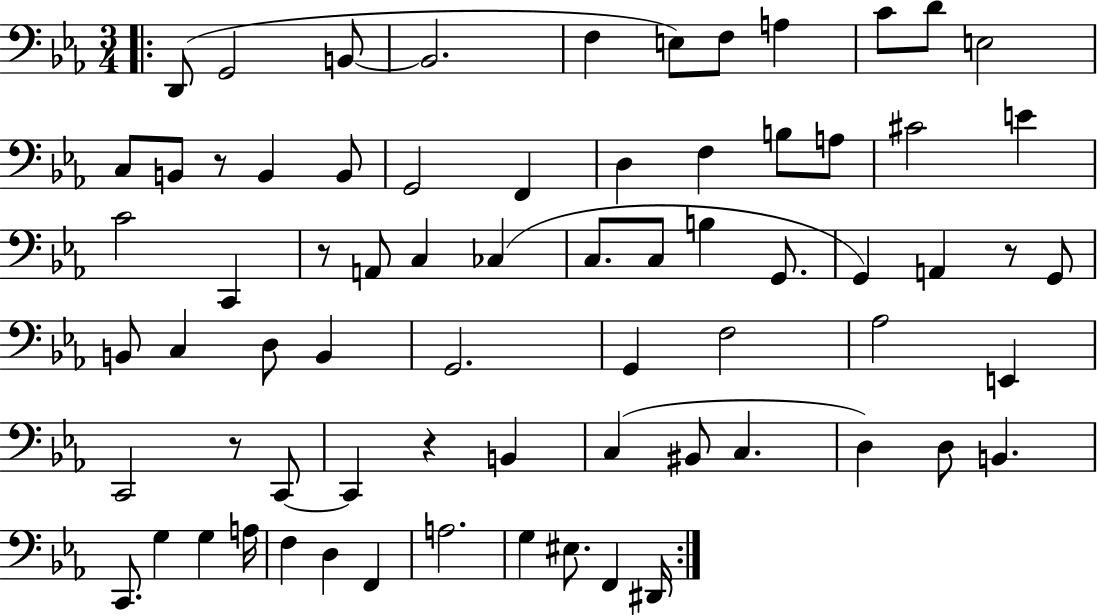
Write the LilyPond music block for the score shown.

{
  \clef bass
  \numericTimeSignature
  \time 3/4
  \key ees \major
  \repeat volta 2 { \bar ".|:" d,8( g,2 b,8~ | b,2. | f4 e8) f8 a4 | c'8 d'8 e2 | \break c8 b,8 r8 b,4 b,8 | g,2 f,4 | d4 f4 b8 a8 | cis'2 e'4 | \break c'2 c,4 | r8 a,8 c4 ces4( | c8. c8 b4 g,8. | g,4) a,4 r8 g,8 | \break b,8 c4 d8 b,4 | g,2. | g,4 f2 | aes2 e,4 | \break c,2 r8 c,8~ | c,4 r4 b,4 | c4( bis,8 c4. | d4) d8 b,4. | \break c,8. g4 g4 a16 | f4 d4 f,4 | a2. | g4 eis8. f,4 dis,16 | \break }
}